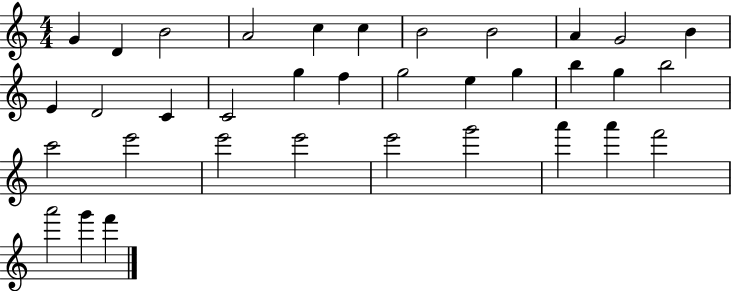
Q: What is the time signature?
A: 4/4